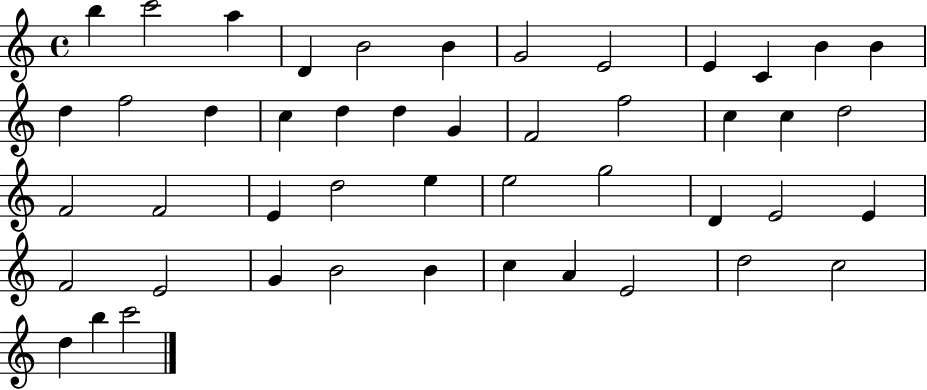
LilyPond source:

{
  \clef treble
  \time 4/4
  \defaultTimeSignature
  \key c \major
  b''4 c'''2 a''4 | d'4 b'2 b'4 | g'2 e'2 | e'4 c'4 b'4 b'4 | \break d''4 f''2 d''4 | c''4 d''4 d''4 g'4 | f'2 f''2 | c''4 c''4 d''2 | \break f'2 f'2 | e'4 d''2 e''4 | e''2 g''2 | d'4 e'2 e'4 | \break f'2 e'2 | g'4 b'2 b'4 | c''4 a'4 e'2 | d''2 c''2 | \break d''4 b''4 c'''2 | \bar "|."
}